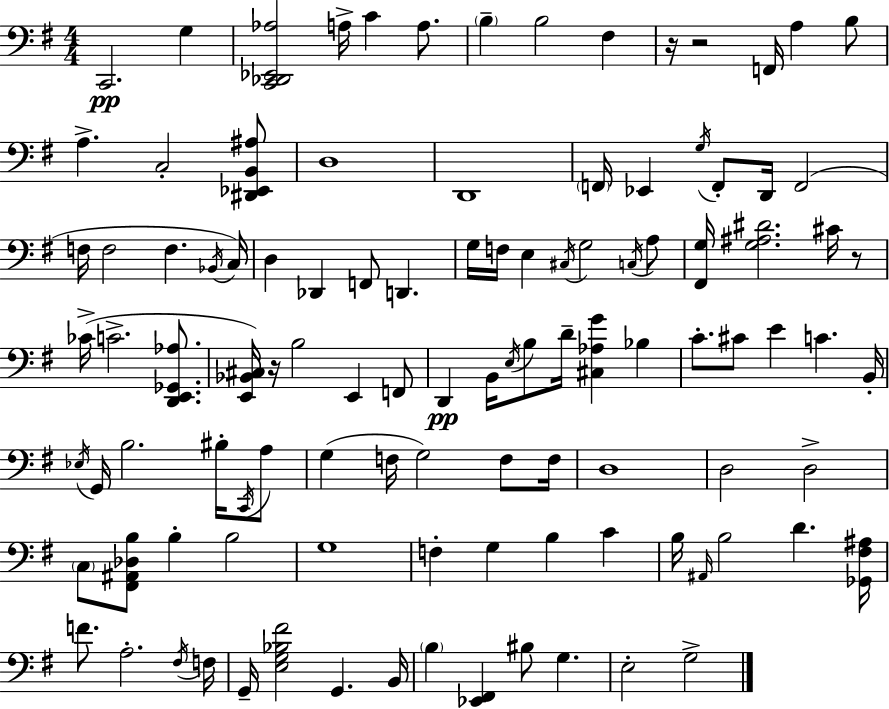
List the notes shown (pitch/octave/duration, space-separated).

C2/h. G3/q [C2,Db2,Eb2,Ab3]/h A3/s C4/q A3/e. B3/q B3/h F#3/q R/s R/h F2/s A3/q B3/e A3/q. C3/h [D#2,Eb2,B2,A#3]/e D3/w D2/w F2/s Eb2/q {G3/s} F2/e D2/s F2/h F3/s F3/h F3/q. {Bb2/s} C3/s D3/q Db2/q F2/e D2/q. G3/s F3/s E3/q {C#3/s} G3/h {C3/s} A3/e [F#2,G3]/s [G3,A#3,D#4]/h. C#4/s R/e Cb4/s C4/h. [D2,E2,Gb2,Ab3]/e. [E2,Bb2,C#3]/s R/s B3/h E2/q F2/e D2/q B2/s {E3/s} B3/e D4/s [C#3,Ab3,G4]/q Bb3/q C4/e. C#4/e E4/q C4/q. B2/s {Eb3/s} G2/s B3/h. B#3/s {C2/s} A3/e G3/q F3/s G3/h F3/e F3/s D3/w D3/h D3/h C3/e [F#2,A#2,Db3,B3]/e B3/q B3/h G3/w F3/q G3/q B3/q C4/q B3/s {A#2/s} B3/h D4/q. [Gb2,F#3,A#3]/s F4/e. A3/h. {F#3/s} F3/s G2/s [E3,G3,Bb3,F#4]/h G2/q. B2/s B3/q [Eb2,F#2]/q B#3/e G3/q. E3/h G3/h